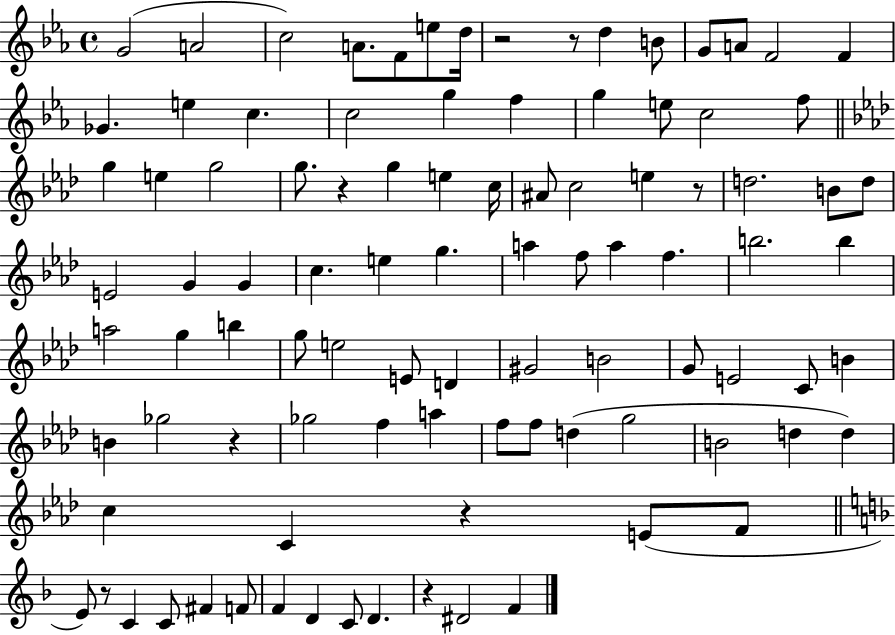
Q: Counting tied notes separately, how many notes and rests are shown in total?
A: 96